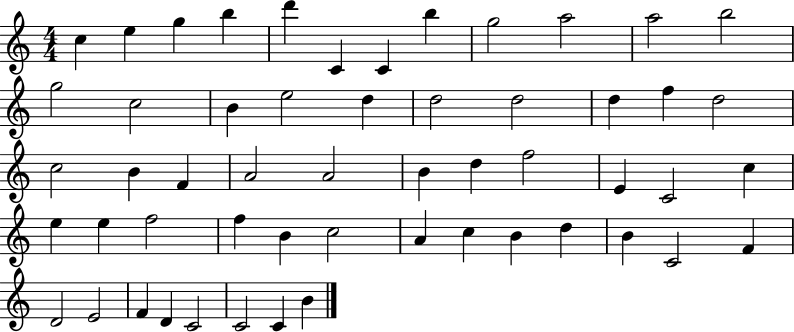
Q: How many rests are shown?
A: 0